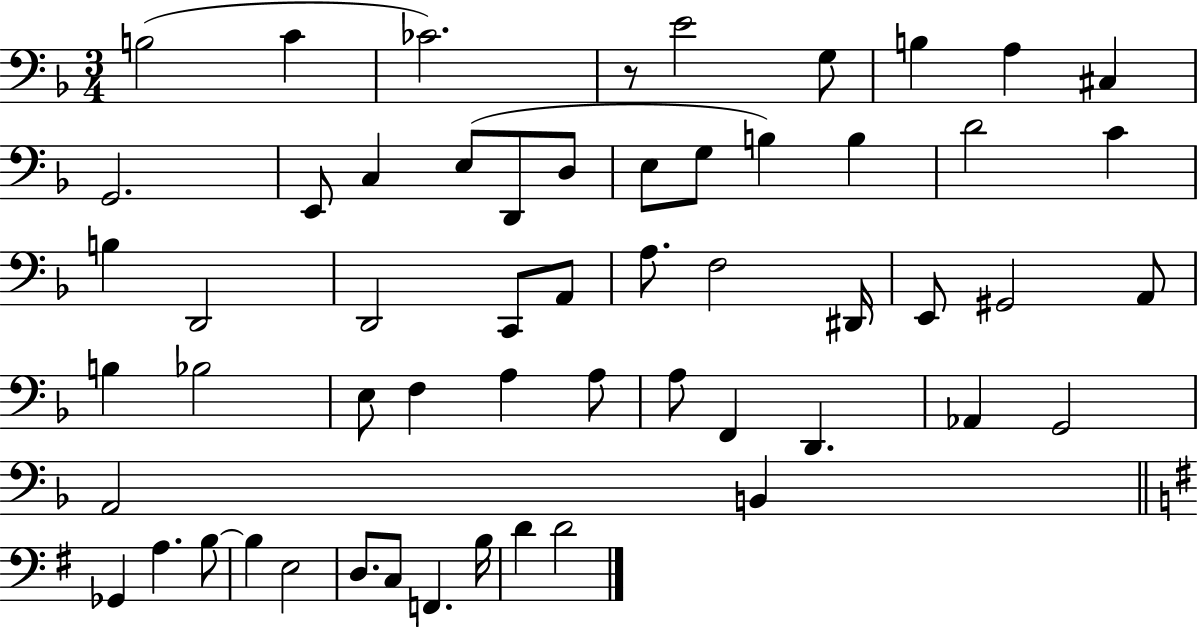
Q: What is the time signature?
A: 3/4